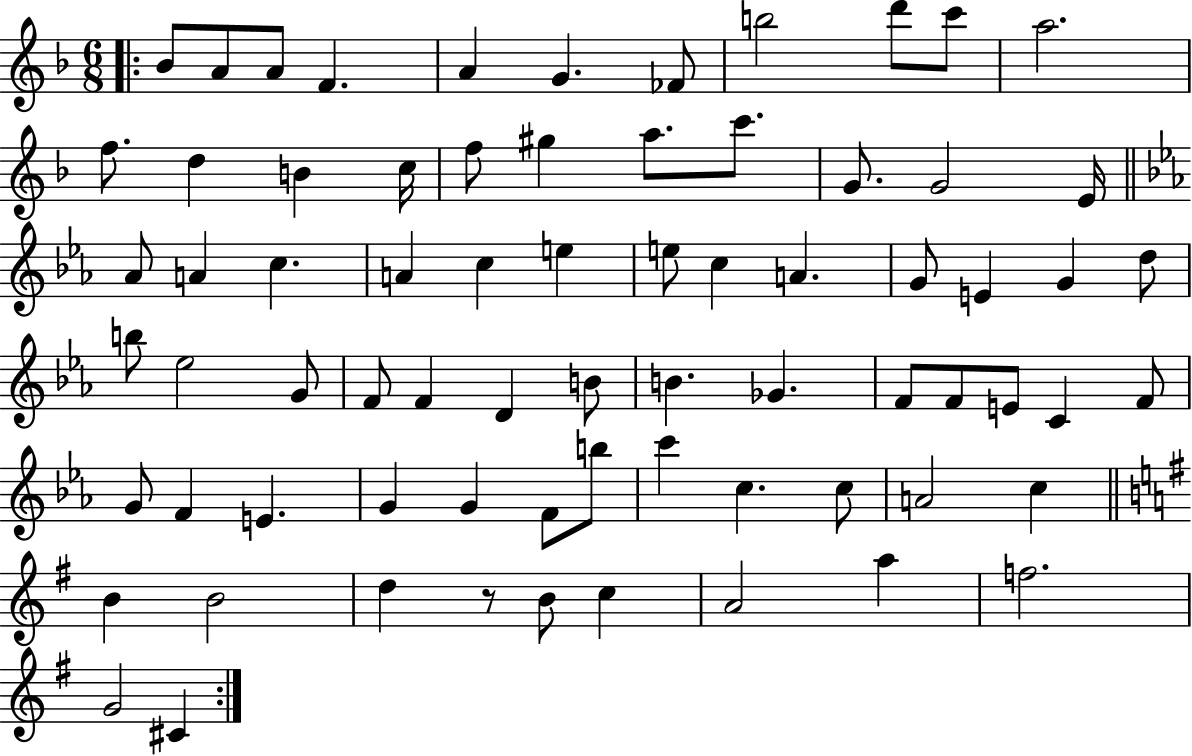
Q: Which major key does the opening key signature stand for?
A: F major